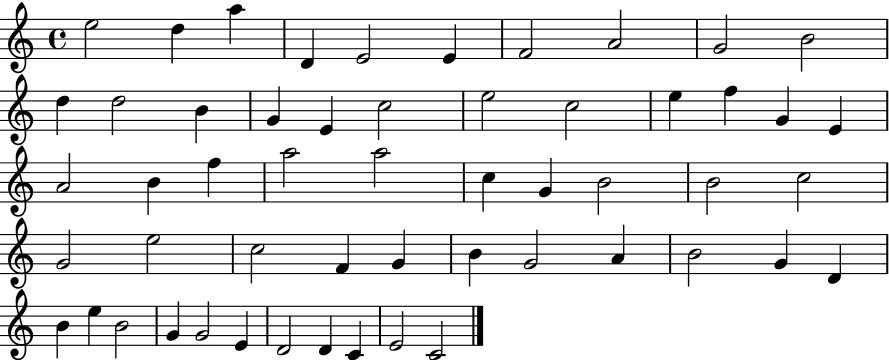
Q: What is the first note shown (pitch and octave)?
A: E5